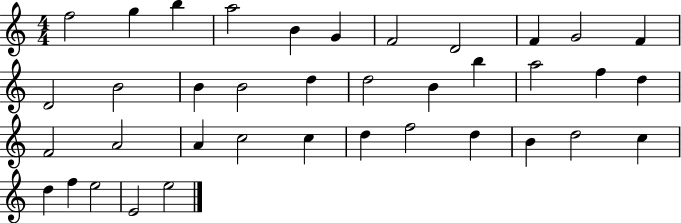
{
  \clef treble
  \numericTimeSignature
  \time 4/4
  \key c \major
  f''2 g''4 b''4 | a''2 b'4 g'4 | f'2 d'2 | f'4 g'2 f'4 | \break d'2 b'2 | b'4 b'2 d''4 | d''2 b'4 b''4 | a''2 f''4 d''4 | \break f'2 a'2 | a'4 c''2 c''4 | d''4 f''2 d''4 | b'4 d''2 c''4 | \break d''4 f''4 e''2 | e'2 e''2 | \bar "|."
}